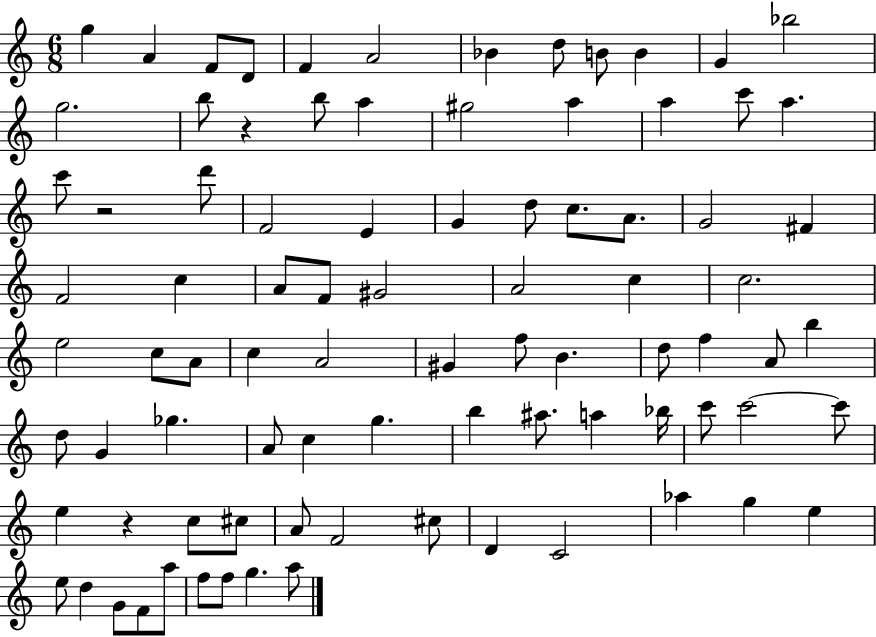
G5/q A4/q F4/e D4/e F4/q A4/h Bb4/q D5/e B4/e B4/q G4/q Bb5/h G5/h. B5/e R/q B5/e A5/q G#5/h A5/q A5/q C6/e A5/q. C6/e R/h D6/e F4/h E4/q G4/q D5/e C5/e. A4/e. G4/h F#4/q F4/h C5/q A4/e F4/e G#4/h A4/h C5/q C5/h. E5/h C5/e A4/e C5/q A4/h G#4/q F5/e B4/q. D5/e F5/q A4/e B5/q D5/e G4/q Gb5/q. A4/e C5/q G5/q. B5/q A#5/e. A5/q Bb5/s C6/e C6/h C6/e E5/q R/q C5/e C#5/e A4/e F4/h C#5/e D4/q C4/h Ab5/q G5/q E5/q E5/e D5/q G4/e F4/e A5/e F5/e F5/e G5/q. A5/e